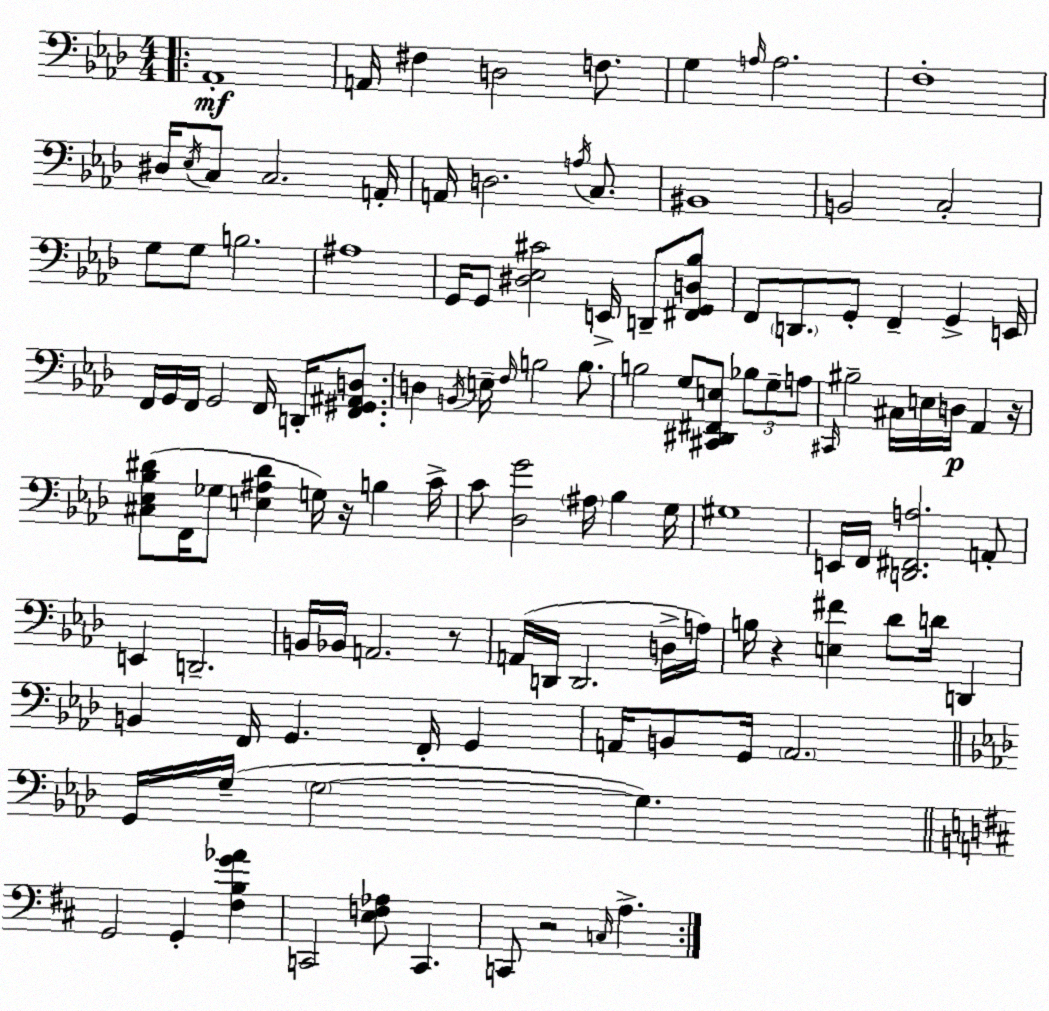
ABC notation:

X:1
T:
M:4/4
L:1/8
K:Fm clef=bass
|: !mf!.A,,8 | =A,,/2 ^F,2 =D,4 =F,3/2 | G,2 {=A,/2} =A,6 | .F,8 |
^D,/2 {/E,/2} C, C,6 .=A,,/2 | =A,,/2 =D,6 {/=A,/2} C,3/2 | ^B,,8 | =B,,4 .C,4 |
G, G, =B,6 | ^A,8 | G,,/2 G,, [^D,E,^C]4 !accent!=E,,/2 !tenuto!=D,, [^F,,G,,=D,B,] | F,, =D,,3/2 .G,, !tenuto!F,,2 !accent!G,,2 =E,,/2 |
F,,/2 G,,/2 F,,/2 G,,4 F,,/2 .=D,,/2 [F,,^G,,^A,,=D,]3/2 | =D,2 {/=B,,/2} !tenuto!=E,/2 {F,/2} =B,4 =B,3/2 | =B,4 G, [^C,,^D,,^F,,=E,] (3_B, !tenuto!G, =A, | {^C,,/2} !tenuto!^B,4 ^C,/2 =E,/2 !p!=D,/2 A,,2 z/2 |
([^C,E,B,^D] F,,/2 _G, [=E,^A,^D]2 =G,/2) z/2 =B,2 !accent!=C/2 | C [D,G]4 ^A,/2 B,2 G,/2 | ^G,8 | =E,,/2 F,,/2 [=D,,^F,,=A,]6 .=A,, |
=E,,2 !tenuto!=D,,6 | =B,,/2 _B,,/2 =A,,6 z | (=A,,/2 =D,,/2 =D,,6 !accent!=D,/2 =A,/2) | =B,/2 z2 [=E,^F]2 D =D/2 =D,,2 |
=B,,2 F,,/2 G,,3 .F,,/2 G,,2 | =A,,/2 =B,, G,,/2 =A,,6 ||
K:Fm clef=bass
G,,/2 (!tenuto!G,/2 G,4- G,3) ||
K:Bm clef=bass
G,,4 .G,,2 [F,B,G_A]2 | =C,,4 [E,=F,_A,] =C,,3 | =C,, z4 {=C,/2} !accent!A,3 :|